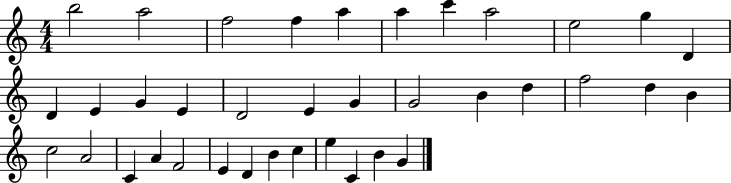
B5/h A5/h F5/h F5/q A5/q A5/q C6/q A5/h E5/h G5/q D4/q D4/q E4/q G4/q E4/q D4/h E4/q G4/q G4/h B4/q D5/q F5/h D5/q B4/q C5/h A4/h C4/q A4/q F4/h E4/q D4/q B4/q C5/q E5/q C4/q B4/q G4/q